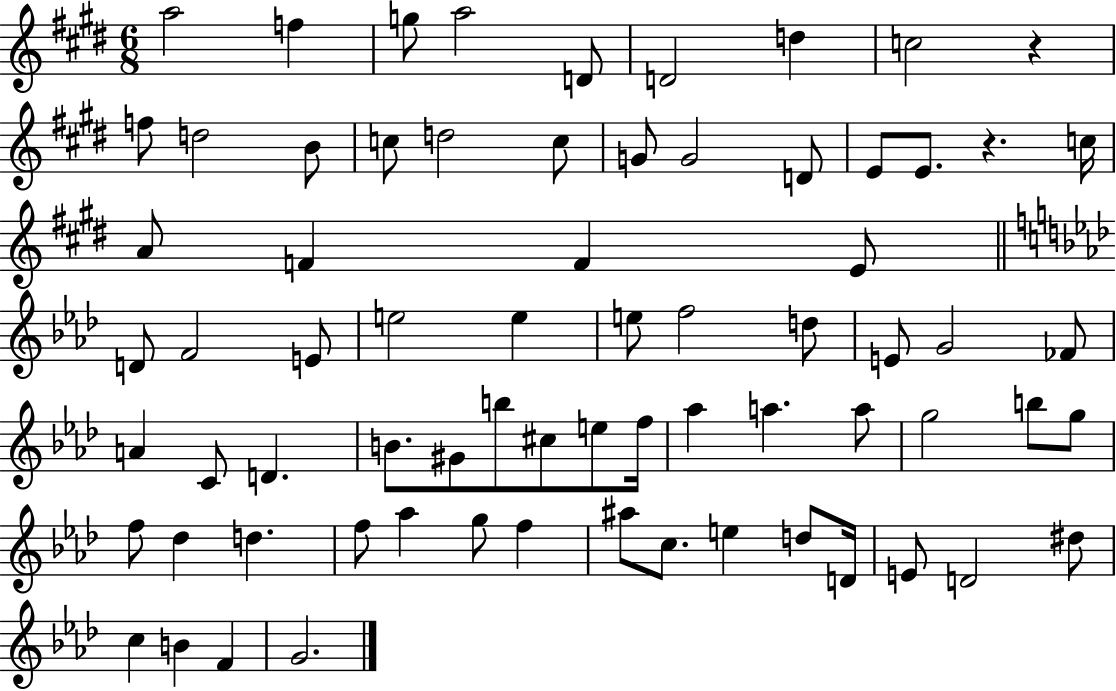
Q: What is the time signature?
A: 6/8